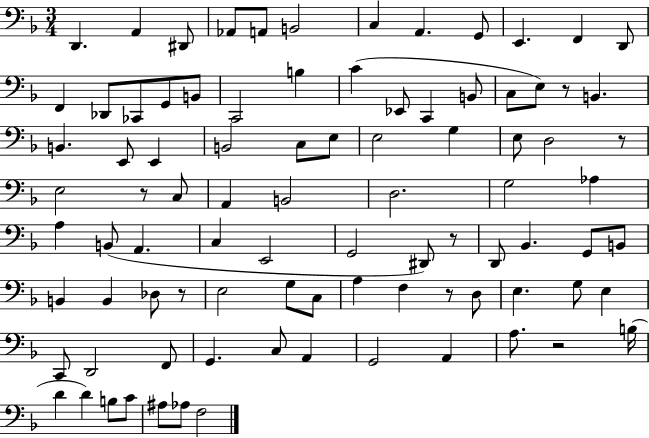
X:1
T:
M:3/4
L:1/8
K:F clef=bass
D,,3 A,,2 ^D,, | _A,, =A,, =B,,4 | C,2 A,,3 G,, | E,,3 F,,2 D,, |
F,,2 _D,, _C,, G,, =B,, | C,,4 =B,2 | (C2 _E,, C,,2 =B,, | C, E,) z =B,,3 |
=B,,3 E,, E,,2 | =B,,4 C, E, | E,4 G,2 | E, D,4 z |
E,4 z C, | A,,2 =B,,4 | D,6 | G,4 _A,2 |
A,2 (=B,, A,,3 | C,2 E,,4 | G,,4 ^D,,) z | D,, B,,3 G,, =B,, |
=B,,2 =B,,2 _D, z | E,4 G, C, | A,2 F,2 z D, | E,3 G, E,2 |
C,, D,,4 F,, | G,,3 C, A,,2 | G,,4 A,,2 | A,3/2 z4 (=B,/2 |
D2 D2) =B, C | ^A, _A, F,4 |]